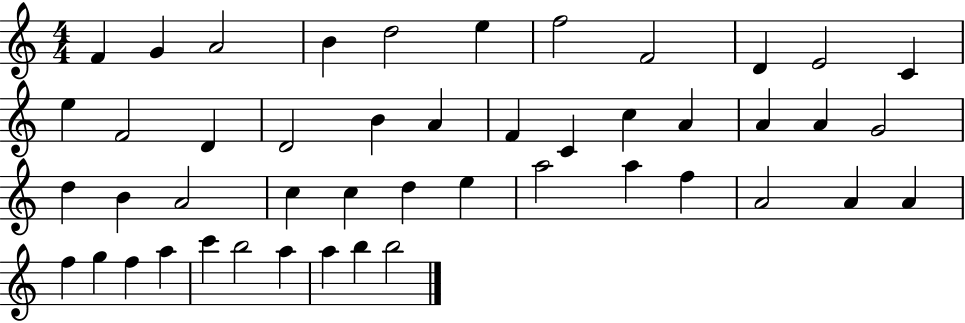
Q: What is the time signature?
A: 4/4